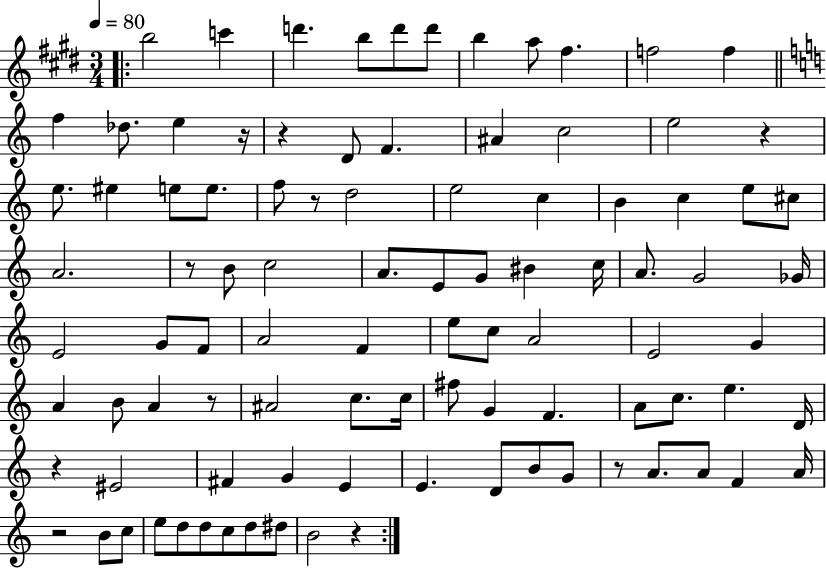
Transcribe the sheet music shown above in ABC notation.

X:1
T:
M:3/4
L:1/8
Q:1/4=80
K:E
|: b4 =c'2 | =d'3 b =d' =d' | b2 a f3 | =f4 =f2 ||
K:C
f2 _d3/2 e2 z/2 | z2 D F3 | ^A2 c4 | e4 z2 |
e3/2 ^e2 =e =e3/2 | f z d4 | e4 c2 | B2 c2 e ^c |
A6 | z B c4 | A3/2 E G ^B2 c/2 | A3/2 G4 _G/2 |
E4 G F | A4 F2 | e c A4 | E4 G2 |
A2 B A2 z | ^A4 c3/2 c/2 | ^f G2 =F3 | A c3/2 e3 D/2 |
z2 ^E4 | ^F2 G2 E2 | E3 D B G | z A3/2 A F2 A/2 |
z4 B c | e d d c d ^d | B4 z2 :|